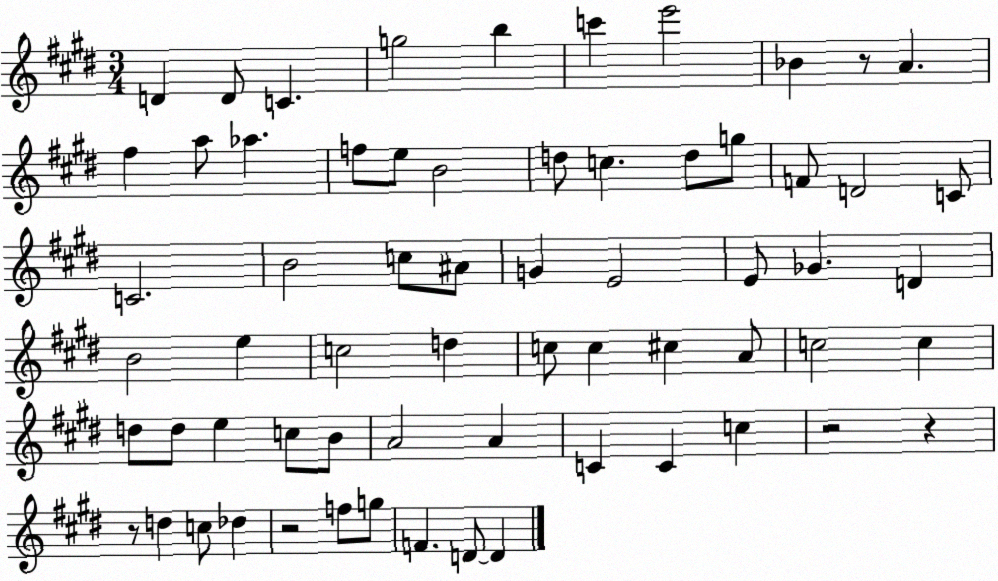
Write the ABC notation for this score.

X:1
T:
M:3/4
L:1/8
K:E
=D2 =D =C3 | =g4 b2 | =c'2 e'4 | _B2 z A3 |
f2 a _a3 | =f e B4 | =d =c3 =d =g | =F =D4 =C |
=C6 | B4 =c ^A | =G2 E4 | E _G3 =D2 |
B4 e2 | =c4 =d2 | =c =c2 ^c2 A | =c4 =c2 |
=d =d e2 =c B | A4 A2 | =C2 =C2 =c2 | z4 z2 |
z =d2 =c _d2 | z4 =f =g | =F3 =D- =D2 |]